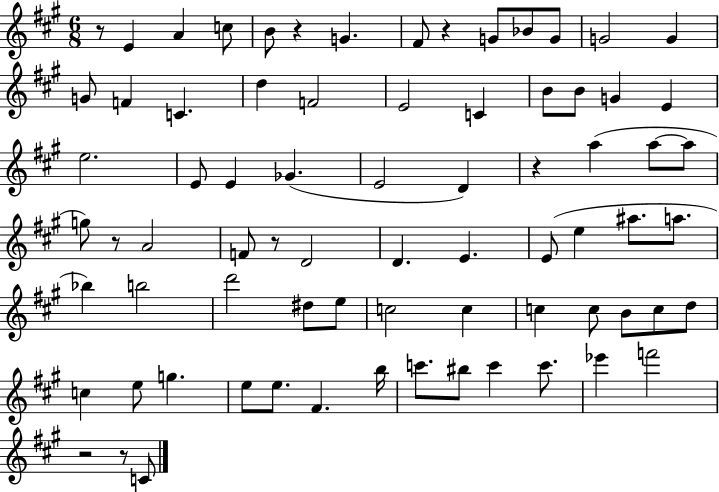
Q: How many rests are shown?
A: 8